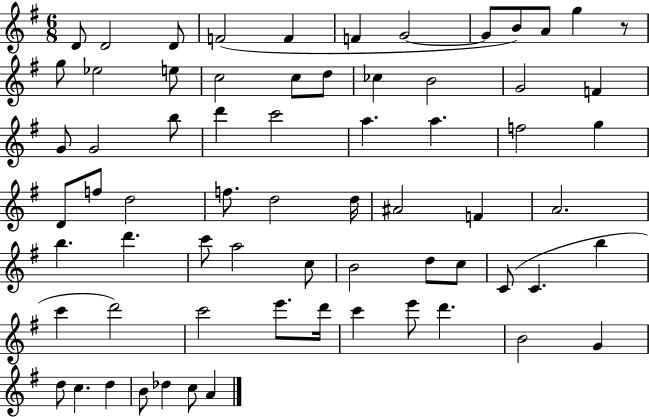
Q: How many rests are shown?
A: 1